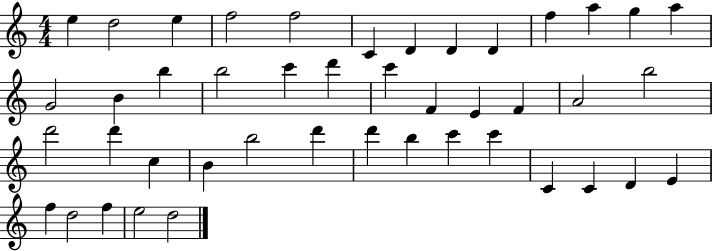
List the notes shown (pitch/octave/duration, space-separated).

E5/q D5/h E5/q F5/h F5/h C4/q D4/q D4/q D4/q F5/q A5/q G5/q A5/q G4/h B4/q B5/q B5/h C6/q D6/q C6/q F4/q E4/q F4/q A4/h B5/h D6/h D6/q C5/q B4/q B5/h D6/q D6/q B5/q C6/q C6/q C4/q C4/q D4/q E4/q F5/q D5/h F5/q E5/h D5/h